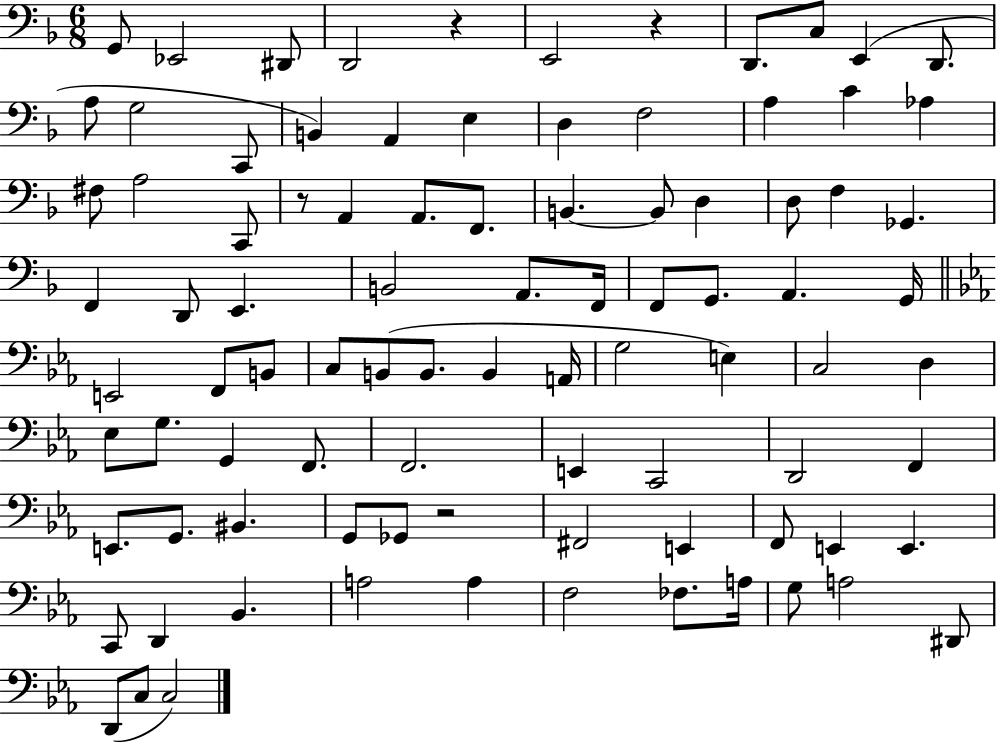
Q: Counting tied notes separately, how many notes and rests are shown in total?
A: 91